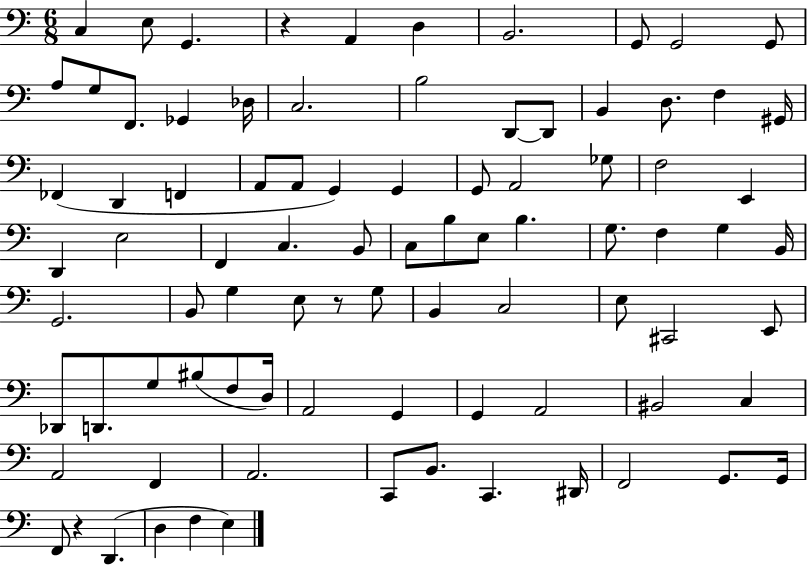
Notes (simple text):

C3/q E3/e G2/q. R/q A2/q D3/q B2/h. G2/e G2/h G2/e A3/e G3/e F2/e. Gb2/q Db3/s C3/h. B3/h D2/e D2/e B2/q D3/e. F3/q G#2/s Fb2/q D2/q F2/q A2/e A2/e G2/q G2/q G2/e A2/h Gb3/e F3/h E2/q D2/q E3/h F2/q C3/q. B2/e C3/e B3/e E3/e B3/q. G3/e. F3/q G3/q B2/s G2/h. B2/e G3/q E3/e R/e G3/e B2/q C3/h E3/e C#2/h E2/e Db2/e D2/e. G3/e B#3/e F3/e D3/s A2/h G2/q G2/q A2/h B#2/h C3/q A2/h F2/q A2/h. C2/e B2/e. C2/q. D#2/s F2/h G2/e. G2/s F2/e R/q D2/q. D3/q F3/q E3/q